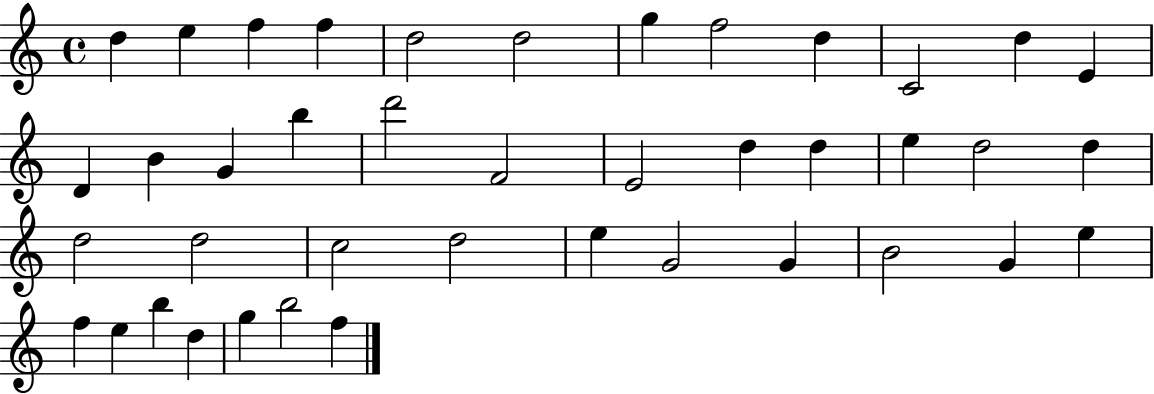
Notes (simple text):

D5/q E5/q F5/q F5/q D5/h D5/h G5/q F5/h D5/q C4/h D5/q E4/q D4/q B4/q G4/q B5/q D6/h F4/h E4/h D5/q D5/q E5/q D5/h D5/q D5/h D5/h C5/h D5/h E5/q G4/h G4/q B4/h G4/q E5/q F5/q E5/q B5/q D5/q G5/q B5/h F5/q